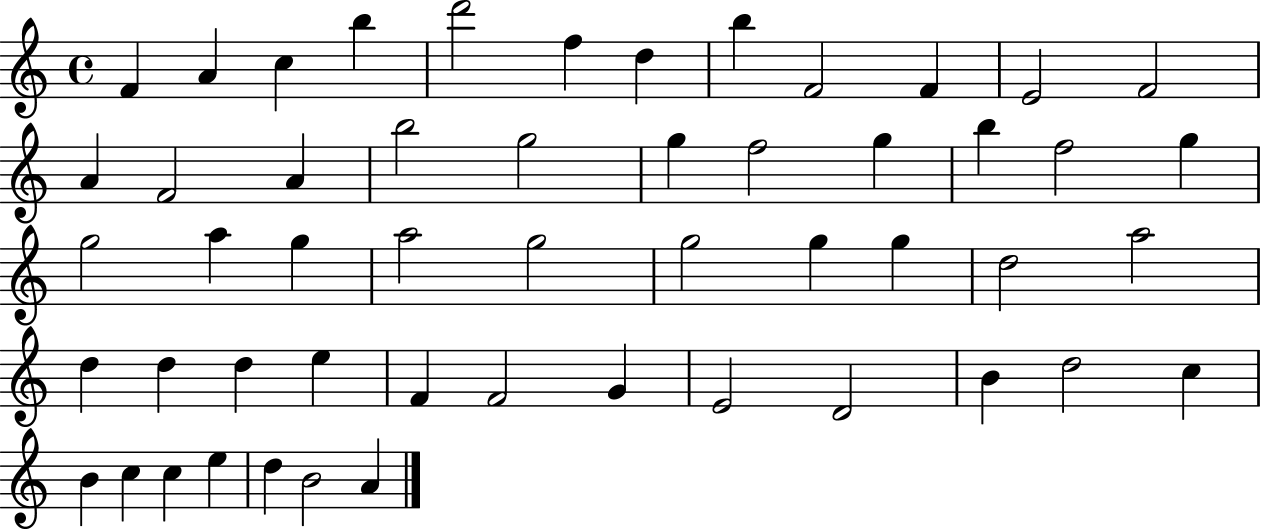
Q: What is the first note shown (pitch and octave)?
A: F4